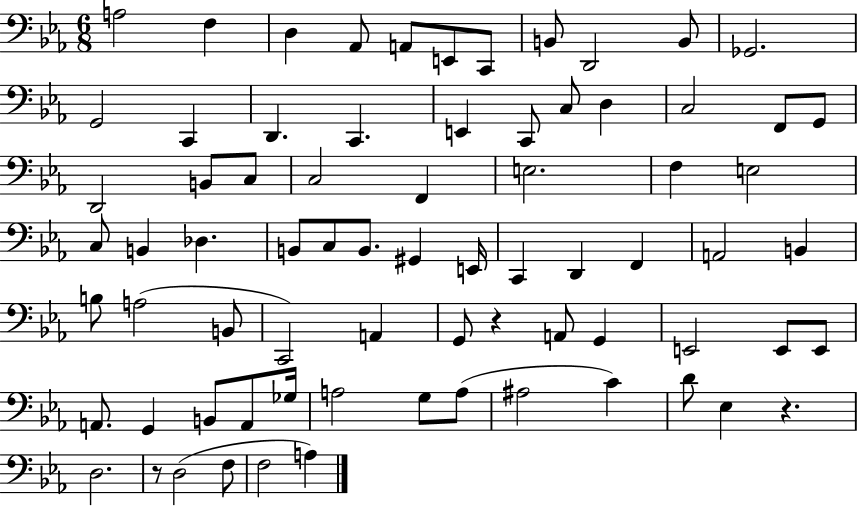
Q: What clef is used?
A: bass